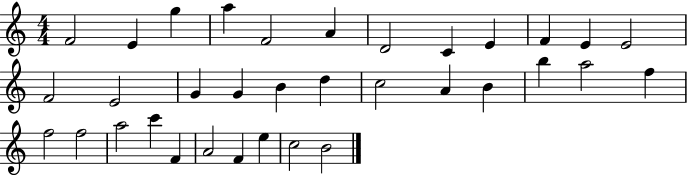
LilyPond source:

{
  \clef treble
  \numericTimeSignature
  \time 4/4
  \key c \major
  f'2 e'4 g''4 | a''4 f'2 a'4 | d'2 c'4 e'4 | f'4 e'4 e'2 | \break f'2 e'2 | g'4 g'4 b'4 d''4 | c''2 a'4 b'4 | b''4 a''2 f''4 | \break f''2 f''2 | a''2 c'''4 f'4 | a'2 f'4 e''4 | c''2 b'2 | \break \bar "|."
}